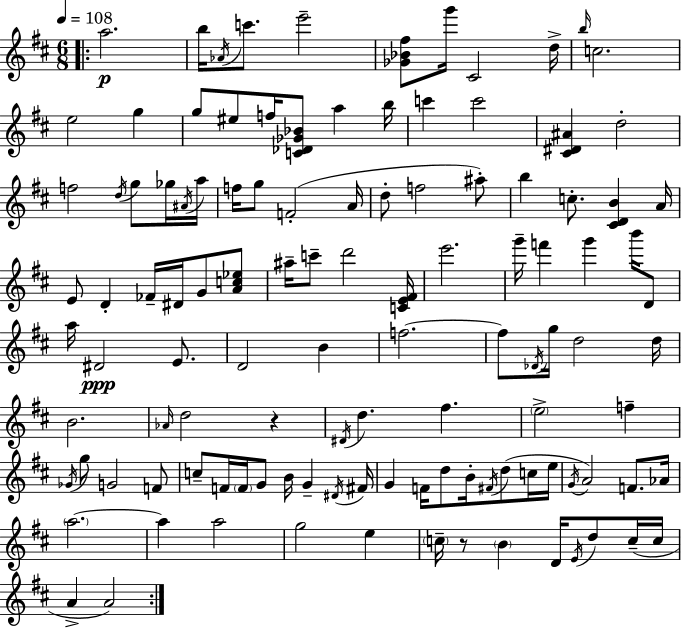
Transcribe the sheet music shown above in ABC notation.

X:1
T:
M:6/8
L:1/8
Q:1/4=108
K:D
|: !p!a6 | b/2 {/_A/2} =c'3/2 !tenuto!e'4 | [_G_Bf] =g'/2 C4 !accent!d/2 | {b/2} =c6 |
e4 g2 | g ^e =f/2 [=C_D_G_B] a2 =b/2 | =c'2 =c'4 | [C^D^A]2 .=d4 |
=f4 {/d/2} g _g/2 {/^A/2} =a/2 | =f/2 g (.=F4 A/2 | .d =f4 .^a) | b2 .=c3/2 [^CDB]2 A/2 |
E .D2 !tenuto!_F/2 ^D/2 G [A=c_e] | !tenuto!^a/2 !tenuto!=c' d'4 [=CEF]/2 | e'6 | !tenuto!g'/2 =f'2 g'2 b'/2 D |
a/2 !ppp!^D4 E3/2 | D4 B2 | =f6- | =f {/_D/2} g/2 =d4 =d/2 |
B6 | {_A/2} d4 z2 | {/^D/2} =d3 f3 | !accent!e4 !tenuto!=f2 |
{/_G/2} =g =G4 =F | !tenuto!=c =F/2 =F/2 G B/2 !tenuto!G2 {/^D/2} ^F/2 | G2 =F/2 d .B/2 {/^F/2} (d =c/2 e/2 | {/G/2} A4) =F3/2 _A/2 |
a6- | a2 a4 | g4 e2 | !tenuto!=c/2 z B2 D/2 {/E/2} d (!tenuto!=c/2 =c/2 |
!accent!A2 A4) :|